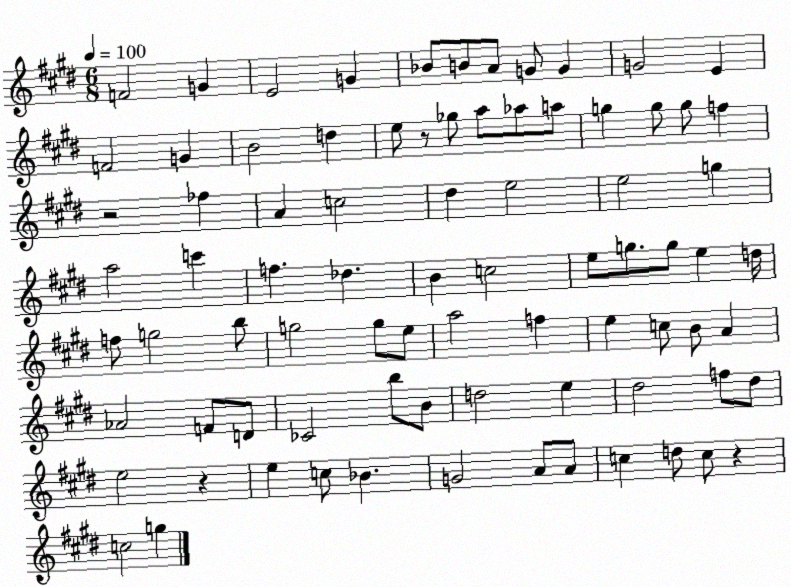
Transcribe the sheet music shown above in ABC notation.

X:1
T:
M:6/8
L:1/8
Q:1/4=100
K:E
=F4 =G2 | E4 =G2 | _B =B A =G =G2 | =G4 E2 |
=F4 =G2 | B4 =d2 | e z _g a _a =a | =g2 =g =g =f2 |
z4 _f2 | A2 =c4 | d2 e4 | e4 =g2 |
a4 =c'2 | =f3 _d3 | B2 =c4 | e =g3/2 =g e2 =d/2 |
=f =g4 b | =g4 =g e | a4 =f2 | e2 =c B A2 |
_A4 =F =D | _C4 b B | =d4 e2 | d4 =f d |
e4 z2 | e2 =c _B3 | =G4 A A | =c2 =d =c z2 |
=c4 =g2 |]